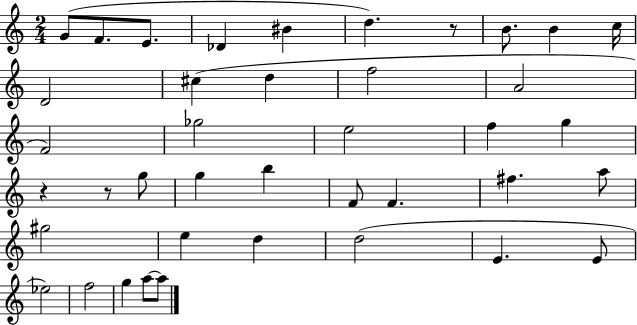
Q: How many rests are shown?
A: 3